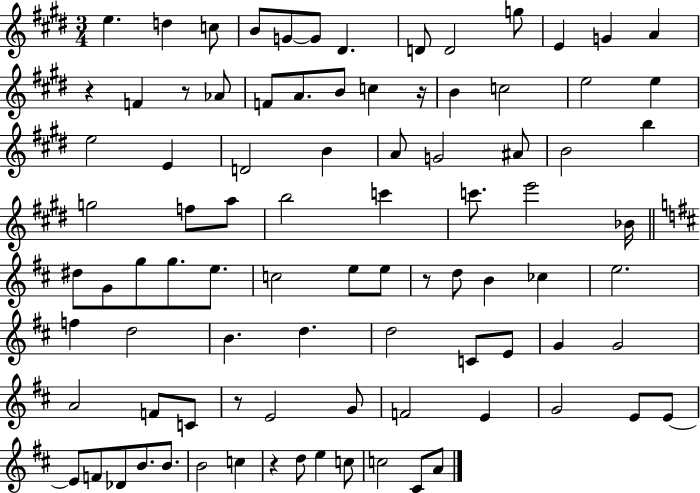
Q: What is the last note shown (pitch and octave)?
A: A4